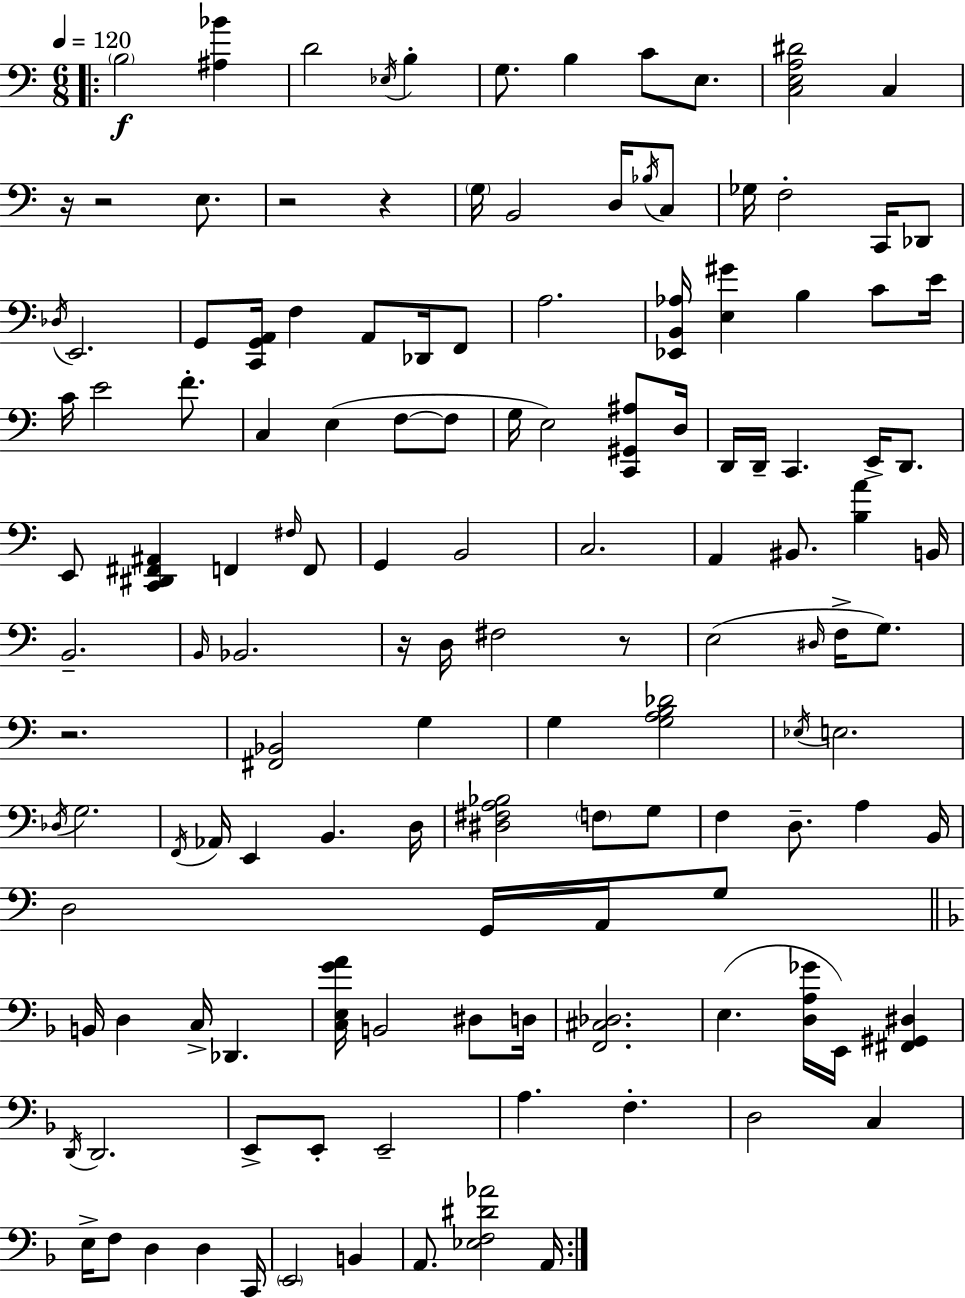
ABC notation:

X:1
T:
M:6/8
L:1/8
Q:1/4=120
K:Am clef=bass
|: !f!B,4 [^A,_B]2 | D4 {/_E,/2} .B,2 | G,3/2 B,2 C E,3/2 | [C,E,A,^D]4 C,2 |
z/2 z4 E,3/2 | z4 z2 | G,/2 B,,4 D,/2 {/_B,/2} C, | _G,/2 .F,4 C,,/2 _D,, |
{/_D,/2} E,,6 | G,, [C,,G,,A,,]/2 F,2 A,, _D,,/2 F,, | A,6 | [_E,,B,,_A,]/2 [=E,^G]2 B,2 C =E/2 |
C/2 E4 .F3/2 | C,2 (E,2 F,- F, | G,/2 E,4) [C,,^G,,^A,] D,/2 | D,,/2 !tenuto!D,,/2 C,,3 !accent!E,,/2 D,,3/2 |
E,, [C,,^D,,^F,,^A,,]2 =F,,2 {^F,/2} =F,, | G,,2 B,,4 | C,6 | A,,2 ^B,,3/2 [=B,A]2 =B,,/2 |
!tenuto!B,,6 | {B,,/2} _B,,6 | z/2 D,/2 ^F,4 z | (E,4 {^D,/2} !accent!F,/2 G,3/2) |
z6 | [^F,,_B,,]4 G,2 | G,2 [G,A,B,_D]4 | {/_E,/2} =E,6 |
{/_D,/2} G,6 | {/F,,/2} _A,,/2 E,,2 B,,3 D,/2 | [^D,^F,A,_B,]4 =F, G, | F,2 !tenuto!D,3/2 A,2 B,,/2 |
D,4 G,,/2 A,,/2 G, ||
K:F clef=bass
=B,,/2 D,2 !accent!C,/2 _D,,3 | [C,E,GA]/2 =B,,4 ^D, =D,/2 | [F,,^C,_D,]6 | (E,3 [D,A,_G]/2 E,,/2) [^F,,^G,,^D,]2 |
{/D,,/2} D,,6 | !accent!E,, .E,, !tenuto!E,,4 | A,3 .F,3 | D,4 C,2 |
!accent!E,/2 F, D,2 D,2 C,,/2 | E,,4 =B,,2 | A,,3/2 [_E,F,^D_A]4 =A,,/2 :|